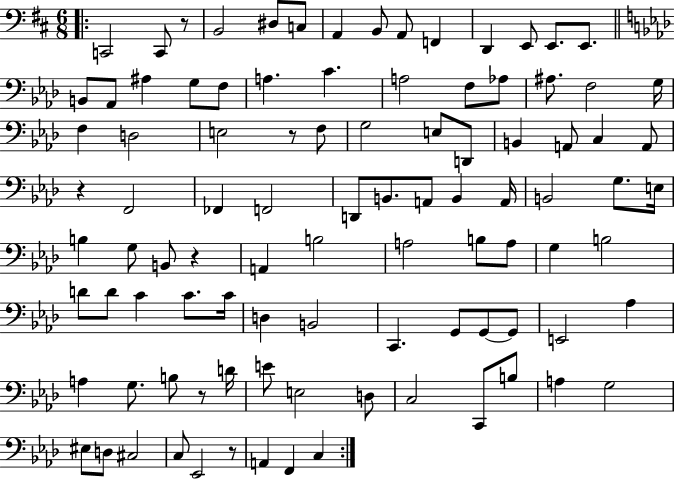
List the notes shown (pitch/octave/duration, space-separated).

C2/h C2/e R/e B2/h D#3/e C3/e A2/q B2/e A2/e F2/q D2/q E2/e E2/e. E2/e. B2/e Ab2/e A#3/q G3/e F3/e A3/q. C4/q. A3/h F3/e Ab3/e A#3/e. F3/h G3/s F3/q D3/h E3/h R/e F3/e G3/h E3/e D2/e B2/q A2/e C3/q A2/e R/q F2/h Fb2/q F2/h D2/e B2/e. A2/e B2/q A2/s B2/h G3/e. E3/s B3/q G3/e B2/e R/q A2/q B3/h A3/h B3/e A3/e G3/q B3/h D4/e D4/e C4/q C4/e. C4/s D3/q B2/h C2/q. G2/e G2/e G2/e E2/h Ab3/q A3/q G3/e. B3/e R/e D4/s E4/e E3/h D3/e C3/h C2/e B3/e A3/q G3/h E#3/e D3/e C#3/h C3/e Eb2/h R/e A2/q F2/q C3/q